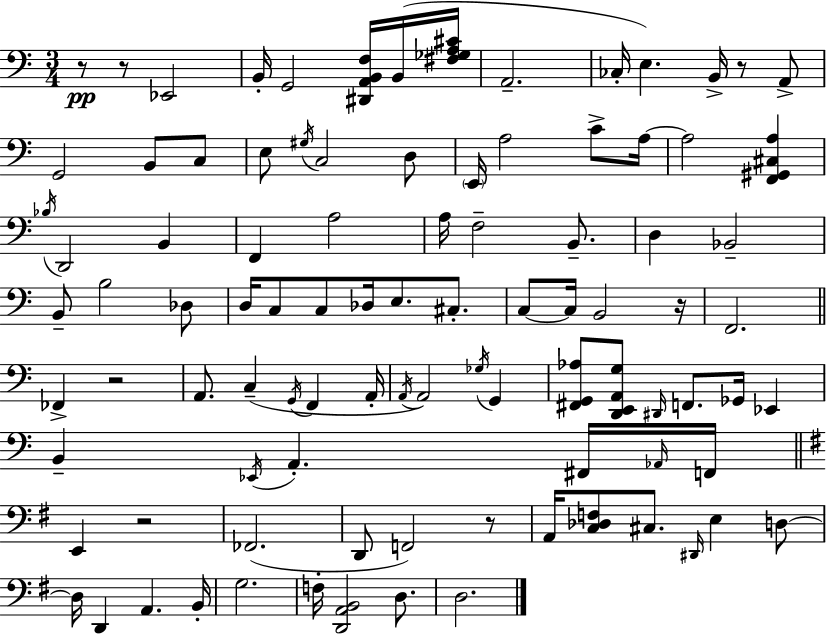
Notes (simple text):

R/e R/e Eb2/h B2/s G2/h [D#2,A2,B2,F3]/s B2/s [F#3,Gb3,A3,C#4]/s A2/h. Cb3/s E3/q. B2/s R/e A2/e G2/h B2/e C3/e E3/e {G#3/s} C3/h D3/e E2/s A3/h C4/e A3/s A3/h [F2,G#2,C#3,A3]/q {Bb3/s} D2/h B2/q F2/q A3/h A3/s F3/h B2/e. D3/q Bb2/h B2/e B3/h Db3/e D3/s C3/e C3/e Db3/s E3/e. C#3/e. C3/e C3/s B2/h R/s F2/h. Fb2/q R/h A2/e. C3/q {G2/s} F2/q A2/s {A2/s} A2/h {Gb3/s} G2/q [F#2,G2,Ab3]/e [D2,E2,A2,G3]/e {D#2/s} F2/e. Gb2/s Eb2/q B2/q {Eb2/s} A2/q. F#2/s {Ab2/s} F2/s E2/q R/h Fb2/h. D2/e F2/h R/e A2/s [C3,Db3,F3]/e C#3/e. {D#2/s} E3/q D3/e D3/s D2/q A2/q. B2/s G3/h. F3/s [D2,A2,B2]/h D3/e. D3/h.